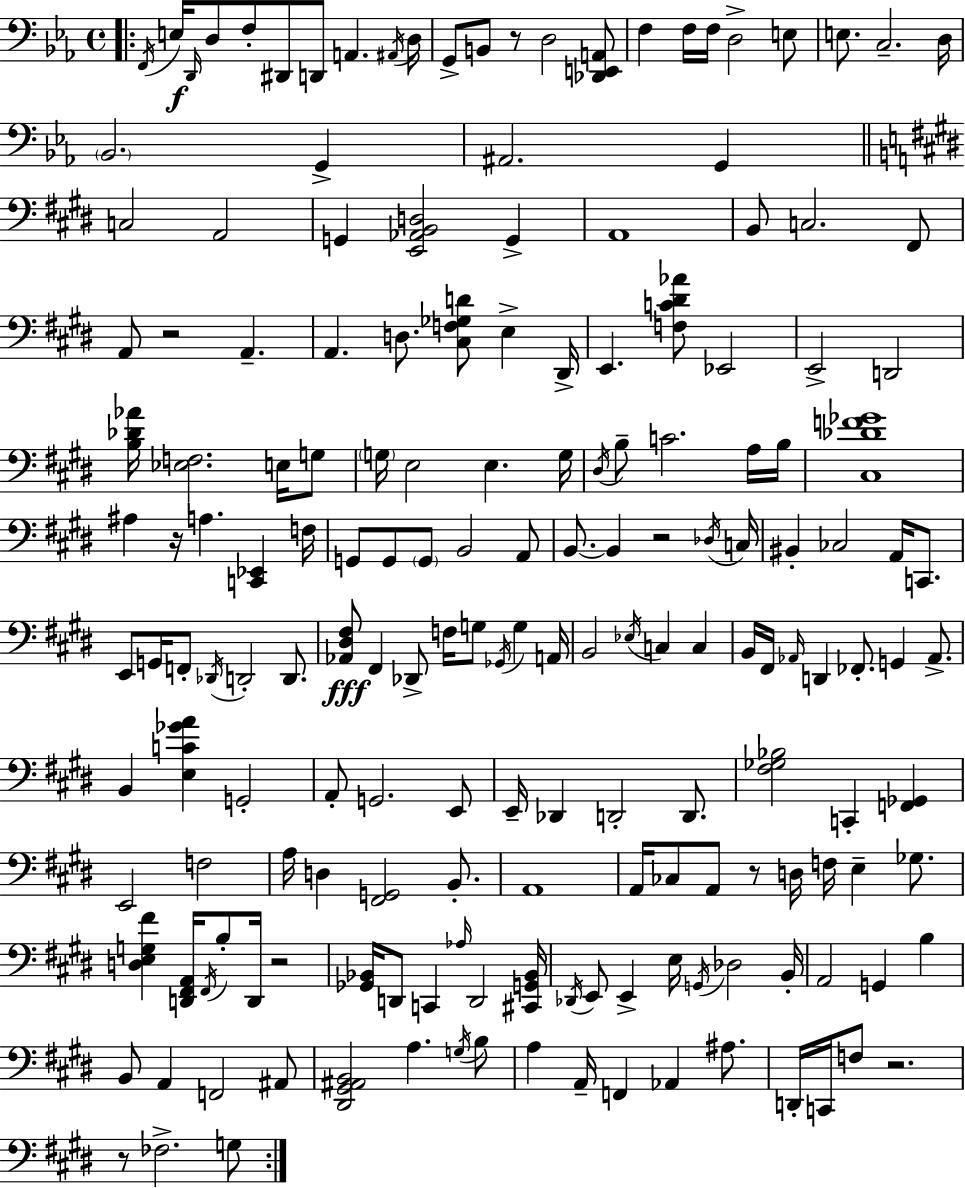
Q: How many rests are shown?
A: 8